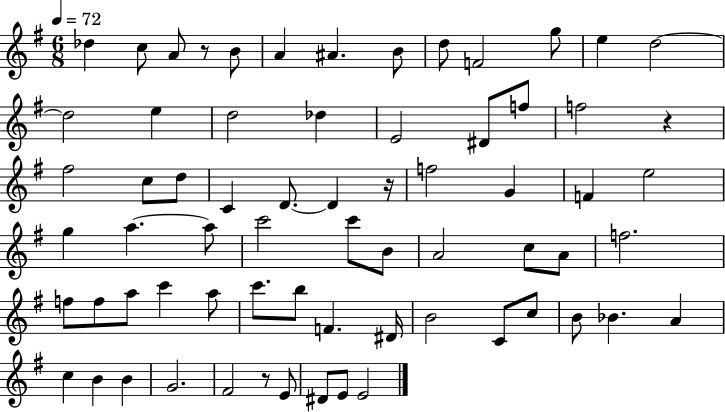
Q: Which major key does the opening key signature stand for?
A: G major